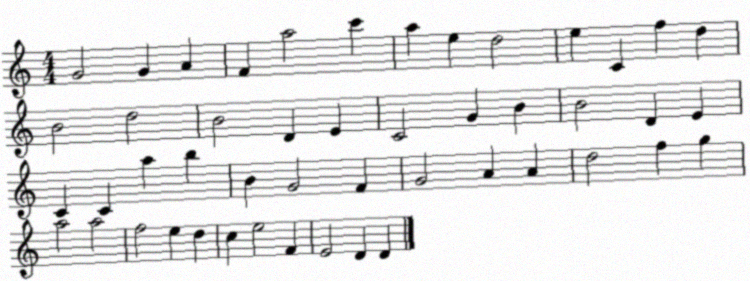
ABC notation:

X:1
T:
M:4/4
L:1/8
K:C
G4 G2 A2 | F2 a4 c'2 | a2 e2 d4 | e2 C2 f2 d2 |
B4 d4 | B4 D2 E2 | C4 G2 B2 | B4 D2 E2 |
C2 C2 a2 b2 | B2 G4 F2 | G4 A2 A2 | d4 f2 g2 |
a4 a4 | f4 e2 d2 | c2 e4 F2 | E4 D2 D2 |]